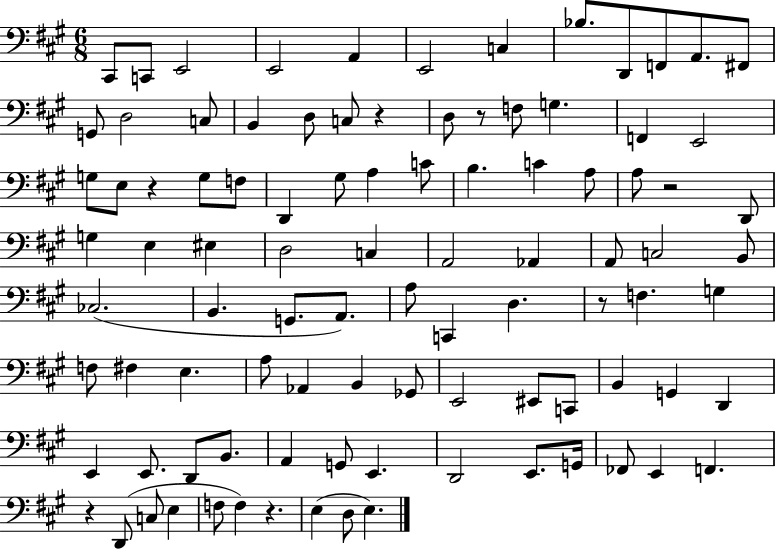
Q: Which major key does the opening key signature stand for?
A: A major